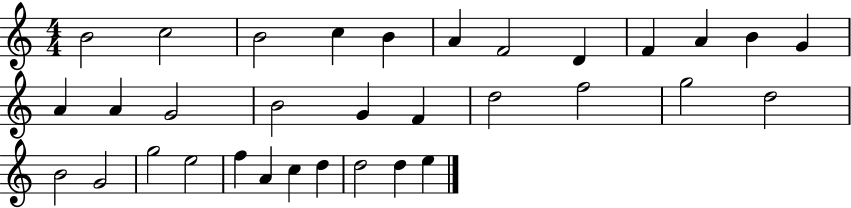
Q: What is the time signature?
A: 4/4